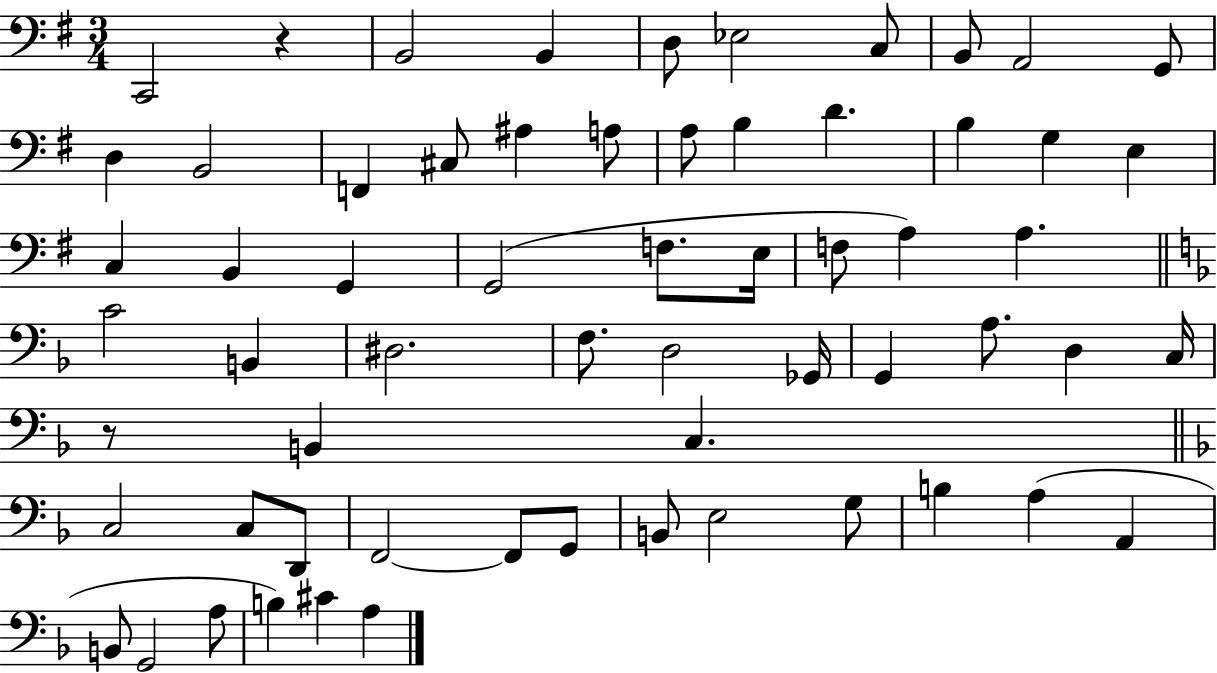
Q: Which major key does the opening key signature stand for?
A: G major